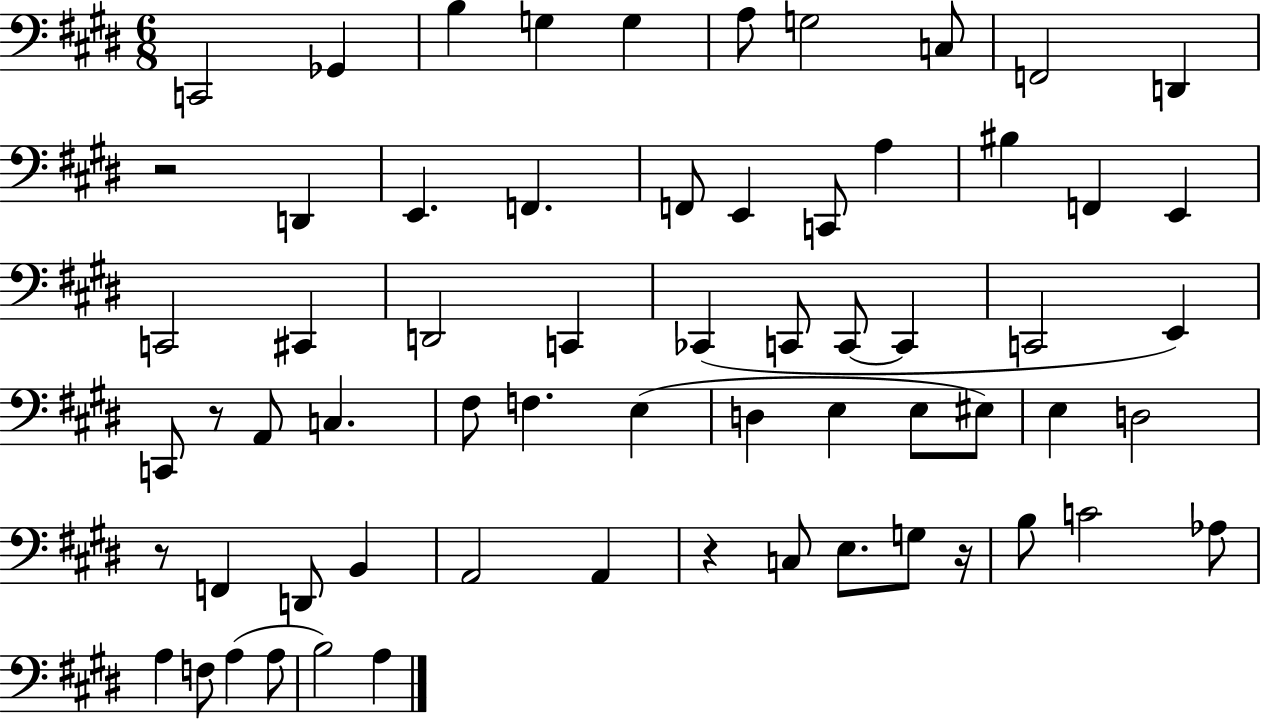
{
  \clef bass
  \numericTimeSignature
  \time 6/8
  \key e \major
  c,2 ges,4 | b4 g4 g4 | a8 g2 c8 | f,2 d,4 | \break r2 d,4 | e,4. f,4. | f,8 e,4 c,8 a4 | bis4 f,4 e,4 | \break c,2 cis,4 | d,2 c,4 | ces,4( c,8 c,8~ c,4 | c,2 e,4) | \break c,8 r8 a,8 c4. | fis8 f4. e4( | d4 e4 e8 eis8) | e4 d2 | \break r8 f,4 d,8 b,4 | a,2 a,4 | r4 c8 e8. g8 r16 | b8 c'2 aes8 | \break a4 f8 a4( a8 | b2) a4 | \bar "|."
}